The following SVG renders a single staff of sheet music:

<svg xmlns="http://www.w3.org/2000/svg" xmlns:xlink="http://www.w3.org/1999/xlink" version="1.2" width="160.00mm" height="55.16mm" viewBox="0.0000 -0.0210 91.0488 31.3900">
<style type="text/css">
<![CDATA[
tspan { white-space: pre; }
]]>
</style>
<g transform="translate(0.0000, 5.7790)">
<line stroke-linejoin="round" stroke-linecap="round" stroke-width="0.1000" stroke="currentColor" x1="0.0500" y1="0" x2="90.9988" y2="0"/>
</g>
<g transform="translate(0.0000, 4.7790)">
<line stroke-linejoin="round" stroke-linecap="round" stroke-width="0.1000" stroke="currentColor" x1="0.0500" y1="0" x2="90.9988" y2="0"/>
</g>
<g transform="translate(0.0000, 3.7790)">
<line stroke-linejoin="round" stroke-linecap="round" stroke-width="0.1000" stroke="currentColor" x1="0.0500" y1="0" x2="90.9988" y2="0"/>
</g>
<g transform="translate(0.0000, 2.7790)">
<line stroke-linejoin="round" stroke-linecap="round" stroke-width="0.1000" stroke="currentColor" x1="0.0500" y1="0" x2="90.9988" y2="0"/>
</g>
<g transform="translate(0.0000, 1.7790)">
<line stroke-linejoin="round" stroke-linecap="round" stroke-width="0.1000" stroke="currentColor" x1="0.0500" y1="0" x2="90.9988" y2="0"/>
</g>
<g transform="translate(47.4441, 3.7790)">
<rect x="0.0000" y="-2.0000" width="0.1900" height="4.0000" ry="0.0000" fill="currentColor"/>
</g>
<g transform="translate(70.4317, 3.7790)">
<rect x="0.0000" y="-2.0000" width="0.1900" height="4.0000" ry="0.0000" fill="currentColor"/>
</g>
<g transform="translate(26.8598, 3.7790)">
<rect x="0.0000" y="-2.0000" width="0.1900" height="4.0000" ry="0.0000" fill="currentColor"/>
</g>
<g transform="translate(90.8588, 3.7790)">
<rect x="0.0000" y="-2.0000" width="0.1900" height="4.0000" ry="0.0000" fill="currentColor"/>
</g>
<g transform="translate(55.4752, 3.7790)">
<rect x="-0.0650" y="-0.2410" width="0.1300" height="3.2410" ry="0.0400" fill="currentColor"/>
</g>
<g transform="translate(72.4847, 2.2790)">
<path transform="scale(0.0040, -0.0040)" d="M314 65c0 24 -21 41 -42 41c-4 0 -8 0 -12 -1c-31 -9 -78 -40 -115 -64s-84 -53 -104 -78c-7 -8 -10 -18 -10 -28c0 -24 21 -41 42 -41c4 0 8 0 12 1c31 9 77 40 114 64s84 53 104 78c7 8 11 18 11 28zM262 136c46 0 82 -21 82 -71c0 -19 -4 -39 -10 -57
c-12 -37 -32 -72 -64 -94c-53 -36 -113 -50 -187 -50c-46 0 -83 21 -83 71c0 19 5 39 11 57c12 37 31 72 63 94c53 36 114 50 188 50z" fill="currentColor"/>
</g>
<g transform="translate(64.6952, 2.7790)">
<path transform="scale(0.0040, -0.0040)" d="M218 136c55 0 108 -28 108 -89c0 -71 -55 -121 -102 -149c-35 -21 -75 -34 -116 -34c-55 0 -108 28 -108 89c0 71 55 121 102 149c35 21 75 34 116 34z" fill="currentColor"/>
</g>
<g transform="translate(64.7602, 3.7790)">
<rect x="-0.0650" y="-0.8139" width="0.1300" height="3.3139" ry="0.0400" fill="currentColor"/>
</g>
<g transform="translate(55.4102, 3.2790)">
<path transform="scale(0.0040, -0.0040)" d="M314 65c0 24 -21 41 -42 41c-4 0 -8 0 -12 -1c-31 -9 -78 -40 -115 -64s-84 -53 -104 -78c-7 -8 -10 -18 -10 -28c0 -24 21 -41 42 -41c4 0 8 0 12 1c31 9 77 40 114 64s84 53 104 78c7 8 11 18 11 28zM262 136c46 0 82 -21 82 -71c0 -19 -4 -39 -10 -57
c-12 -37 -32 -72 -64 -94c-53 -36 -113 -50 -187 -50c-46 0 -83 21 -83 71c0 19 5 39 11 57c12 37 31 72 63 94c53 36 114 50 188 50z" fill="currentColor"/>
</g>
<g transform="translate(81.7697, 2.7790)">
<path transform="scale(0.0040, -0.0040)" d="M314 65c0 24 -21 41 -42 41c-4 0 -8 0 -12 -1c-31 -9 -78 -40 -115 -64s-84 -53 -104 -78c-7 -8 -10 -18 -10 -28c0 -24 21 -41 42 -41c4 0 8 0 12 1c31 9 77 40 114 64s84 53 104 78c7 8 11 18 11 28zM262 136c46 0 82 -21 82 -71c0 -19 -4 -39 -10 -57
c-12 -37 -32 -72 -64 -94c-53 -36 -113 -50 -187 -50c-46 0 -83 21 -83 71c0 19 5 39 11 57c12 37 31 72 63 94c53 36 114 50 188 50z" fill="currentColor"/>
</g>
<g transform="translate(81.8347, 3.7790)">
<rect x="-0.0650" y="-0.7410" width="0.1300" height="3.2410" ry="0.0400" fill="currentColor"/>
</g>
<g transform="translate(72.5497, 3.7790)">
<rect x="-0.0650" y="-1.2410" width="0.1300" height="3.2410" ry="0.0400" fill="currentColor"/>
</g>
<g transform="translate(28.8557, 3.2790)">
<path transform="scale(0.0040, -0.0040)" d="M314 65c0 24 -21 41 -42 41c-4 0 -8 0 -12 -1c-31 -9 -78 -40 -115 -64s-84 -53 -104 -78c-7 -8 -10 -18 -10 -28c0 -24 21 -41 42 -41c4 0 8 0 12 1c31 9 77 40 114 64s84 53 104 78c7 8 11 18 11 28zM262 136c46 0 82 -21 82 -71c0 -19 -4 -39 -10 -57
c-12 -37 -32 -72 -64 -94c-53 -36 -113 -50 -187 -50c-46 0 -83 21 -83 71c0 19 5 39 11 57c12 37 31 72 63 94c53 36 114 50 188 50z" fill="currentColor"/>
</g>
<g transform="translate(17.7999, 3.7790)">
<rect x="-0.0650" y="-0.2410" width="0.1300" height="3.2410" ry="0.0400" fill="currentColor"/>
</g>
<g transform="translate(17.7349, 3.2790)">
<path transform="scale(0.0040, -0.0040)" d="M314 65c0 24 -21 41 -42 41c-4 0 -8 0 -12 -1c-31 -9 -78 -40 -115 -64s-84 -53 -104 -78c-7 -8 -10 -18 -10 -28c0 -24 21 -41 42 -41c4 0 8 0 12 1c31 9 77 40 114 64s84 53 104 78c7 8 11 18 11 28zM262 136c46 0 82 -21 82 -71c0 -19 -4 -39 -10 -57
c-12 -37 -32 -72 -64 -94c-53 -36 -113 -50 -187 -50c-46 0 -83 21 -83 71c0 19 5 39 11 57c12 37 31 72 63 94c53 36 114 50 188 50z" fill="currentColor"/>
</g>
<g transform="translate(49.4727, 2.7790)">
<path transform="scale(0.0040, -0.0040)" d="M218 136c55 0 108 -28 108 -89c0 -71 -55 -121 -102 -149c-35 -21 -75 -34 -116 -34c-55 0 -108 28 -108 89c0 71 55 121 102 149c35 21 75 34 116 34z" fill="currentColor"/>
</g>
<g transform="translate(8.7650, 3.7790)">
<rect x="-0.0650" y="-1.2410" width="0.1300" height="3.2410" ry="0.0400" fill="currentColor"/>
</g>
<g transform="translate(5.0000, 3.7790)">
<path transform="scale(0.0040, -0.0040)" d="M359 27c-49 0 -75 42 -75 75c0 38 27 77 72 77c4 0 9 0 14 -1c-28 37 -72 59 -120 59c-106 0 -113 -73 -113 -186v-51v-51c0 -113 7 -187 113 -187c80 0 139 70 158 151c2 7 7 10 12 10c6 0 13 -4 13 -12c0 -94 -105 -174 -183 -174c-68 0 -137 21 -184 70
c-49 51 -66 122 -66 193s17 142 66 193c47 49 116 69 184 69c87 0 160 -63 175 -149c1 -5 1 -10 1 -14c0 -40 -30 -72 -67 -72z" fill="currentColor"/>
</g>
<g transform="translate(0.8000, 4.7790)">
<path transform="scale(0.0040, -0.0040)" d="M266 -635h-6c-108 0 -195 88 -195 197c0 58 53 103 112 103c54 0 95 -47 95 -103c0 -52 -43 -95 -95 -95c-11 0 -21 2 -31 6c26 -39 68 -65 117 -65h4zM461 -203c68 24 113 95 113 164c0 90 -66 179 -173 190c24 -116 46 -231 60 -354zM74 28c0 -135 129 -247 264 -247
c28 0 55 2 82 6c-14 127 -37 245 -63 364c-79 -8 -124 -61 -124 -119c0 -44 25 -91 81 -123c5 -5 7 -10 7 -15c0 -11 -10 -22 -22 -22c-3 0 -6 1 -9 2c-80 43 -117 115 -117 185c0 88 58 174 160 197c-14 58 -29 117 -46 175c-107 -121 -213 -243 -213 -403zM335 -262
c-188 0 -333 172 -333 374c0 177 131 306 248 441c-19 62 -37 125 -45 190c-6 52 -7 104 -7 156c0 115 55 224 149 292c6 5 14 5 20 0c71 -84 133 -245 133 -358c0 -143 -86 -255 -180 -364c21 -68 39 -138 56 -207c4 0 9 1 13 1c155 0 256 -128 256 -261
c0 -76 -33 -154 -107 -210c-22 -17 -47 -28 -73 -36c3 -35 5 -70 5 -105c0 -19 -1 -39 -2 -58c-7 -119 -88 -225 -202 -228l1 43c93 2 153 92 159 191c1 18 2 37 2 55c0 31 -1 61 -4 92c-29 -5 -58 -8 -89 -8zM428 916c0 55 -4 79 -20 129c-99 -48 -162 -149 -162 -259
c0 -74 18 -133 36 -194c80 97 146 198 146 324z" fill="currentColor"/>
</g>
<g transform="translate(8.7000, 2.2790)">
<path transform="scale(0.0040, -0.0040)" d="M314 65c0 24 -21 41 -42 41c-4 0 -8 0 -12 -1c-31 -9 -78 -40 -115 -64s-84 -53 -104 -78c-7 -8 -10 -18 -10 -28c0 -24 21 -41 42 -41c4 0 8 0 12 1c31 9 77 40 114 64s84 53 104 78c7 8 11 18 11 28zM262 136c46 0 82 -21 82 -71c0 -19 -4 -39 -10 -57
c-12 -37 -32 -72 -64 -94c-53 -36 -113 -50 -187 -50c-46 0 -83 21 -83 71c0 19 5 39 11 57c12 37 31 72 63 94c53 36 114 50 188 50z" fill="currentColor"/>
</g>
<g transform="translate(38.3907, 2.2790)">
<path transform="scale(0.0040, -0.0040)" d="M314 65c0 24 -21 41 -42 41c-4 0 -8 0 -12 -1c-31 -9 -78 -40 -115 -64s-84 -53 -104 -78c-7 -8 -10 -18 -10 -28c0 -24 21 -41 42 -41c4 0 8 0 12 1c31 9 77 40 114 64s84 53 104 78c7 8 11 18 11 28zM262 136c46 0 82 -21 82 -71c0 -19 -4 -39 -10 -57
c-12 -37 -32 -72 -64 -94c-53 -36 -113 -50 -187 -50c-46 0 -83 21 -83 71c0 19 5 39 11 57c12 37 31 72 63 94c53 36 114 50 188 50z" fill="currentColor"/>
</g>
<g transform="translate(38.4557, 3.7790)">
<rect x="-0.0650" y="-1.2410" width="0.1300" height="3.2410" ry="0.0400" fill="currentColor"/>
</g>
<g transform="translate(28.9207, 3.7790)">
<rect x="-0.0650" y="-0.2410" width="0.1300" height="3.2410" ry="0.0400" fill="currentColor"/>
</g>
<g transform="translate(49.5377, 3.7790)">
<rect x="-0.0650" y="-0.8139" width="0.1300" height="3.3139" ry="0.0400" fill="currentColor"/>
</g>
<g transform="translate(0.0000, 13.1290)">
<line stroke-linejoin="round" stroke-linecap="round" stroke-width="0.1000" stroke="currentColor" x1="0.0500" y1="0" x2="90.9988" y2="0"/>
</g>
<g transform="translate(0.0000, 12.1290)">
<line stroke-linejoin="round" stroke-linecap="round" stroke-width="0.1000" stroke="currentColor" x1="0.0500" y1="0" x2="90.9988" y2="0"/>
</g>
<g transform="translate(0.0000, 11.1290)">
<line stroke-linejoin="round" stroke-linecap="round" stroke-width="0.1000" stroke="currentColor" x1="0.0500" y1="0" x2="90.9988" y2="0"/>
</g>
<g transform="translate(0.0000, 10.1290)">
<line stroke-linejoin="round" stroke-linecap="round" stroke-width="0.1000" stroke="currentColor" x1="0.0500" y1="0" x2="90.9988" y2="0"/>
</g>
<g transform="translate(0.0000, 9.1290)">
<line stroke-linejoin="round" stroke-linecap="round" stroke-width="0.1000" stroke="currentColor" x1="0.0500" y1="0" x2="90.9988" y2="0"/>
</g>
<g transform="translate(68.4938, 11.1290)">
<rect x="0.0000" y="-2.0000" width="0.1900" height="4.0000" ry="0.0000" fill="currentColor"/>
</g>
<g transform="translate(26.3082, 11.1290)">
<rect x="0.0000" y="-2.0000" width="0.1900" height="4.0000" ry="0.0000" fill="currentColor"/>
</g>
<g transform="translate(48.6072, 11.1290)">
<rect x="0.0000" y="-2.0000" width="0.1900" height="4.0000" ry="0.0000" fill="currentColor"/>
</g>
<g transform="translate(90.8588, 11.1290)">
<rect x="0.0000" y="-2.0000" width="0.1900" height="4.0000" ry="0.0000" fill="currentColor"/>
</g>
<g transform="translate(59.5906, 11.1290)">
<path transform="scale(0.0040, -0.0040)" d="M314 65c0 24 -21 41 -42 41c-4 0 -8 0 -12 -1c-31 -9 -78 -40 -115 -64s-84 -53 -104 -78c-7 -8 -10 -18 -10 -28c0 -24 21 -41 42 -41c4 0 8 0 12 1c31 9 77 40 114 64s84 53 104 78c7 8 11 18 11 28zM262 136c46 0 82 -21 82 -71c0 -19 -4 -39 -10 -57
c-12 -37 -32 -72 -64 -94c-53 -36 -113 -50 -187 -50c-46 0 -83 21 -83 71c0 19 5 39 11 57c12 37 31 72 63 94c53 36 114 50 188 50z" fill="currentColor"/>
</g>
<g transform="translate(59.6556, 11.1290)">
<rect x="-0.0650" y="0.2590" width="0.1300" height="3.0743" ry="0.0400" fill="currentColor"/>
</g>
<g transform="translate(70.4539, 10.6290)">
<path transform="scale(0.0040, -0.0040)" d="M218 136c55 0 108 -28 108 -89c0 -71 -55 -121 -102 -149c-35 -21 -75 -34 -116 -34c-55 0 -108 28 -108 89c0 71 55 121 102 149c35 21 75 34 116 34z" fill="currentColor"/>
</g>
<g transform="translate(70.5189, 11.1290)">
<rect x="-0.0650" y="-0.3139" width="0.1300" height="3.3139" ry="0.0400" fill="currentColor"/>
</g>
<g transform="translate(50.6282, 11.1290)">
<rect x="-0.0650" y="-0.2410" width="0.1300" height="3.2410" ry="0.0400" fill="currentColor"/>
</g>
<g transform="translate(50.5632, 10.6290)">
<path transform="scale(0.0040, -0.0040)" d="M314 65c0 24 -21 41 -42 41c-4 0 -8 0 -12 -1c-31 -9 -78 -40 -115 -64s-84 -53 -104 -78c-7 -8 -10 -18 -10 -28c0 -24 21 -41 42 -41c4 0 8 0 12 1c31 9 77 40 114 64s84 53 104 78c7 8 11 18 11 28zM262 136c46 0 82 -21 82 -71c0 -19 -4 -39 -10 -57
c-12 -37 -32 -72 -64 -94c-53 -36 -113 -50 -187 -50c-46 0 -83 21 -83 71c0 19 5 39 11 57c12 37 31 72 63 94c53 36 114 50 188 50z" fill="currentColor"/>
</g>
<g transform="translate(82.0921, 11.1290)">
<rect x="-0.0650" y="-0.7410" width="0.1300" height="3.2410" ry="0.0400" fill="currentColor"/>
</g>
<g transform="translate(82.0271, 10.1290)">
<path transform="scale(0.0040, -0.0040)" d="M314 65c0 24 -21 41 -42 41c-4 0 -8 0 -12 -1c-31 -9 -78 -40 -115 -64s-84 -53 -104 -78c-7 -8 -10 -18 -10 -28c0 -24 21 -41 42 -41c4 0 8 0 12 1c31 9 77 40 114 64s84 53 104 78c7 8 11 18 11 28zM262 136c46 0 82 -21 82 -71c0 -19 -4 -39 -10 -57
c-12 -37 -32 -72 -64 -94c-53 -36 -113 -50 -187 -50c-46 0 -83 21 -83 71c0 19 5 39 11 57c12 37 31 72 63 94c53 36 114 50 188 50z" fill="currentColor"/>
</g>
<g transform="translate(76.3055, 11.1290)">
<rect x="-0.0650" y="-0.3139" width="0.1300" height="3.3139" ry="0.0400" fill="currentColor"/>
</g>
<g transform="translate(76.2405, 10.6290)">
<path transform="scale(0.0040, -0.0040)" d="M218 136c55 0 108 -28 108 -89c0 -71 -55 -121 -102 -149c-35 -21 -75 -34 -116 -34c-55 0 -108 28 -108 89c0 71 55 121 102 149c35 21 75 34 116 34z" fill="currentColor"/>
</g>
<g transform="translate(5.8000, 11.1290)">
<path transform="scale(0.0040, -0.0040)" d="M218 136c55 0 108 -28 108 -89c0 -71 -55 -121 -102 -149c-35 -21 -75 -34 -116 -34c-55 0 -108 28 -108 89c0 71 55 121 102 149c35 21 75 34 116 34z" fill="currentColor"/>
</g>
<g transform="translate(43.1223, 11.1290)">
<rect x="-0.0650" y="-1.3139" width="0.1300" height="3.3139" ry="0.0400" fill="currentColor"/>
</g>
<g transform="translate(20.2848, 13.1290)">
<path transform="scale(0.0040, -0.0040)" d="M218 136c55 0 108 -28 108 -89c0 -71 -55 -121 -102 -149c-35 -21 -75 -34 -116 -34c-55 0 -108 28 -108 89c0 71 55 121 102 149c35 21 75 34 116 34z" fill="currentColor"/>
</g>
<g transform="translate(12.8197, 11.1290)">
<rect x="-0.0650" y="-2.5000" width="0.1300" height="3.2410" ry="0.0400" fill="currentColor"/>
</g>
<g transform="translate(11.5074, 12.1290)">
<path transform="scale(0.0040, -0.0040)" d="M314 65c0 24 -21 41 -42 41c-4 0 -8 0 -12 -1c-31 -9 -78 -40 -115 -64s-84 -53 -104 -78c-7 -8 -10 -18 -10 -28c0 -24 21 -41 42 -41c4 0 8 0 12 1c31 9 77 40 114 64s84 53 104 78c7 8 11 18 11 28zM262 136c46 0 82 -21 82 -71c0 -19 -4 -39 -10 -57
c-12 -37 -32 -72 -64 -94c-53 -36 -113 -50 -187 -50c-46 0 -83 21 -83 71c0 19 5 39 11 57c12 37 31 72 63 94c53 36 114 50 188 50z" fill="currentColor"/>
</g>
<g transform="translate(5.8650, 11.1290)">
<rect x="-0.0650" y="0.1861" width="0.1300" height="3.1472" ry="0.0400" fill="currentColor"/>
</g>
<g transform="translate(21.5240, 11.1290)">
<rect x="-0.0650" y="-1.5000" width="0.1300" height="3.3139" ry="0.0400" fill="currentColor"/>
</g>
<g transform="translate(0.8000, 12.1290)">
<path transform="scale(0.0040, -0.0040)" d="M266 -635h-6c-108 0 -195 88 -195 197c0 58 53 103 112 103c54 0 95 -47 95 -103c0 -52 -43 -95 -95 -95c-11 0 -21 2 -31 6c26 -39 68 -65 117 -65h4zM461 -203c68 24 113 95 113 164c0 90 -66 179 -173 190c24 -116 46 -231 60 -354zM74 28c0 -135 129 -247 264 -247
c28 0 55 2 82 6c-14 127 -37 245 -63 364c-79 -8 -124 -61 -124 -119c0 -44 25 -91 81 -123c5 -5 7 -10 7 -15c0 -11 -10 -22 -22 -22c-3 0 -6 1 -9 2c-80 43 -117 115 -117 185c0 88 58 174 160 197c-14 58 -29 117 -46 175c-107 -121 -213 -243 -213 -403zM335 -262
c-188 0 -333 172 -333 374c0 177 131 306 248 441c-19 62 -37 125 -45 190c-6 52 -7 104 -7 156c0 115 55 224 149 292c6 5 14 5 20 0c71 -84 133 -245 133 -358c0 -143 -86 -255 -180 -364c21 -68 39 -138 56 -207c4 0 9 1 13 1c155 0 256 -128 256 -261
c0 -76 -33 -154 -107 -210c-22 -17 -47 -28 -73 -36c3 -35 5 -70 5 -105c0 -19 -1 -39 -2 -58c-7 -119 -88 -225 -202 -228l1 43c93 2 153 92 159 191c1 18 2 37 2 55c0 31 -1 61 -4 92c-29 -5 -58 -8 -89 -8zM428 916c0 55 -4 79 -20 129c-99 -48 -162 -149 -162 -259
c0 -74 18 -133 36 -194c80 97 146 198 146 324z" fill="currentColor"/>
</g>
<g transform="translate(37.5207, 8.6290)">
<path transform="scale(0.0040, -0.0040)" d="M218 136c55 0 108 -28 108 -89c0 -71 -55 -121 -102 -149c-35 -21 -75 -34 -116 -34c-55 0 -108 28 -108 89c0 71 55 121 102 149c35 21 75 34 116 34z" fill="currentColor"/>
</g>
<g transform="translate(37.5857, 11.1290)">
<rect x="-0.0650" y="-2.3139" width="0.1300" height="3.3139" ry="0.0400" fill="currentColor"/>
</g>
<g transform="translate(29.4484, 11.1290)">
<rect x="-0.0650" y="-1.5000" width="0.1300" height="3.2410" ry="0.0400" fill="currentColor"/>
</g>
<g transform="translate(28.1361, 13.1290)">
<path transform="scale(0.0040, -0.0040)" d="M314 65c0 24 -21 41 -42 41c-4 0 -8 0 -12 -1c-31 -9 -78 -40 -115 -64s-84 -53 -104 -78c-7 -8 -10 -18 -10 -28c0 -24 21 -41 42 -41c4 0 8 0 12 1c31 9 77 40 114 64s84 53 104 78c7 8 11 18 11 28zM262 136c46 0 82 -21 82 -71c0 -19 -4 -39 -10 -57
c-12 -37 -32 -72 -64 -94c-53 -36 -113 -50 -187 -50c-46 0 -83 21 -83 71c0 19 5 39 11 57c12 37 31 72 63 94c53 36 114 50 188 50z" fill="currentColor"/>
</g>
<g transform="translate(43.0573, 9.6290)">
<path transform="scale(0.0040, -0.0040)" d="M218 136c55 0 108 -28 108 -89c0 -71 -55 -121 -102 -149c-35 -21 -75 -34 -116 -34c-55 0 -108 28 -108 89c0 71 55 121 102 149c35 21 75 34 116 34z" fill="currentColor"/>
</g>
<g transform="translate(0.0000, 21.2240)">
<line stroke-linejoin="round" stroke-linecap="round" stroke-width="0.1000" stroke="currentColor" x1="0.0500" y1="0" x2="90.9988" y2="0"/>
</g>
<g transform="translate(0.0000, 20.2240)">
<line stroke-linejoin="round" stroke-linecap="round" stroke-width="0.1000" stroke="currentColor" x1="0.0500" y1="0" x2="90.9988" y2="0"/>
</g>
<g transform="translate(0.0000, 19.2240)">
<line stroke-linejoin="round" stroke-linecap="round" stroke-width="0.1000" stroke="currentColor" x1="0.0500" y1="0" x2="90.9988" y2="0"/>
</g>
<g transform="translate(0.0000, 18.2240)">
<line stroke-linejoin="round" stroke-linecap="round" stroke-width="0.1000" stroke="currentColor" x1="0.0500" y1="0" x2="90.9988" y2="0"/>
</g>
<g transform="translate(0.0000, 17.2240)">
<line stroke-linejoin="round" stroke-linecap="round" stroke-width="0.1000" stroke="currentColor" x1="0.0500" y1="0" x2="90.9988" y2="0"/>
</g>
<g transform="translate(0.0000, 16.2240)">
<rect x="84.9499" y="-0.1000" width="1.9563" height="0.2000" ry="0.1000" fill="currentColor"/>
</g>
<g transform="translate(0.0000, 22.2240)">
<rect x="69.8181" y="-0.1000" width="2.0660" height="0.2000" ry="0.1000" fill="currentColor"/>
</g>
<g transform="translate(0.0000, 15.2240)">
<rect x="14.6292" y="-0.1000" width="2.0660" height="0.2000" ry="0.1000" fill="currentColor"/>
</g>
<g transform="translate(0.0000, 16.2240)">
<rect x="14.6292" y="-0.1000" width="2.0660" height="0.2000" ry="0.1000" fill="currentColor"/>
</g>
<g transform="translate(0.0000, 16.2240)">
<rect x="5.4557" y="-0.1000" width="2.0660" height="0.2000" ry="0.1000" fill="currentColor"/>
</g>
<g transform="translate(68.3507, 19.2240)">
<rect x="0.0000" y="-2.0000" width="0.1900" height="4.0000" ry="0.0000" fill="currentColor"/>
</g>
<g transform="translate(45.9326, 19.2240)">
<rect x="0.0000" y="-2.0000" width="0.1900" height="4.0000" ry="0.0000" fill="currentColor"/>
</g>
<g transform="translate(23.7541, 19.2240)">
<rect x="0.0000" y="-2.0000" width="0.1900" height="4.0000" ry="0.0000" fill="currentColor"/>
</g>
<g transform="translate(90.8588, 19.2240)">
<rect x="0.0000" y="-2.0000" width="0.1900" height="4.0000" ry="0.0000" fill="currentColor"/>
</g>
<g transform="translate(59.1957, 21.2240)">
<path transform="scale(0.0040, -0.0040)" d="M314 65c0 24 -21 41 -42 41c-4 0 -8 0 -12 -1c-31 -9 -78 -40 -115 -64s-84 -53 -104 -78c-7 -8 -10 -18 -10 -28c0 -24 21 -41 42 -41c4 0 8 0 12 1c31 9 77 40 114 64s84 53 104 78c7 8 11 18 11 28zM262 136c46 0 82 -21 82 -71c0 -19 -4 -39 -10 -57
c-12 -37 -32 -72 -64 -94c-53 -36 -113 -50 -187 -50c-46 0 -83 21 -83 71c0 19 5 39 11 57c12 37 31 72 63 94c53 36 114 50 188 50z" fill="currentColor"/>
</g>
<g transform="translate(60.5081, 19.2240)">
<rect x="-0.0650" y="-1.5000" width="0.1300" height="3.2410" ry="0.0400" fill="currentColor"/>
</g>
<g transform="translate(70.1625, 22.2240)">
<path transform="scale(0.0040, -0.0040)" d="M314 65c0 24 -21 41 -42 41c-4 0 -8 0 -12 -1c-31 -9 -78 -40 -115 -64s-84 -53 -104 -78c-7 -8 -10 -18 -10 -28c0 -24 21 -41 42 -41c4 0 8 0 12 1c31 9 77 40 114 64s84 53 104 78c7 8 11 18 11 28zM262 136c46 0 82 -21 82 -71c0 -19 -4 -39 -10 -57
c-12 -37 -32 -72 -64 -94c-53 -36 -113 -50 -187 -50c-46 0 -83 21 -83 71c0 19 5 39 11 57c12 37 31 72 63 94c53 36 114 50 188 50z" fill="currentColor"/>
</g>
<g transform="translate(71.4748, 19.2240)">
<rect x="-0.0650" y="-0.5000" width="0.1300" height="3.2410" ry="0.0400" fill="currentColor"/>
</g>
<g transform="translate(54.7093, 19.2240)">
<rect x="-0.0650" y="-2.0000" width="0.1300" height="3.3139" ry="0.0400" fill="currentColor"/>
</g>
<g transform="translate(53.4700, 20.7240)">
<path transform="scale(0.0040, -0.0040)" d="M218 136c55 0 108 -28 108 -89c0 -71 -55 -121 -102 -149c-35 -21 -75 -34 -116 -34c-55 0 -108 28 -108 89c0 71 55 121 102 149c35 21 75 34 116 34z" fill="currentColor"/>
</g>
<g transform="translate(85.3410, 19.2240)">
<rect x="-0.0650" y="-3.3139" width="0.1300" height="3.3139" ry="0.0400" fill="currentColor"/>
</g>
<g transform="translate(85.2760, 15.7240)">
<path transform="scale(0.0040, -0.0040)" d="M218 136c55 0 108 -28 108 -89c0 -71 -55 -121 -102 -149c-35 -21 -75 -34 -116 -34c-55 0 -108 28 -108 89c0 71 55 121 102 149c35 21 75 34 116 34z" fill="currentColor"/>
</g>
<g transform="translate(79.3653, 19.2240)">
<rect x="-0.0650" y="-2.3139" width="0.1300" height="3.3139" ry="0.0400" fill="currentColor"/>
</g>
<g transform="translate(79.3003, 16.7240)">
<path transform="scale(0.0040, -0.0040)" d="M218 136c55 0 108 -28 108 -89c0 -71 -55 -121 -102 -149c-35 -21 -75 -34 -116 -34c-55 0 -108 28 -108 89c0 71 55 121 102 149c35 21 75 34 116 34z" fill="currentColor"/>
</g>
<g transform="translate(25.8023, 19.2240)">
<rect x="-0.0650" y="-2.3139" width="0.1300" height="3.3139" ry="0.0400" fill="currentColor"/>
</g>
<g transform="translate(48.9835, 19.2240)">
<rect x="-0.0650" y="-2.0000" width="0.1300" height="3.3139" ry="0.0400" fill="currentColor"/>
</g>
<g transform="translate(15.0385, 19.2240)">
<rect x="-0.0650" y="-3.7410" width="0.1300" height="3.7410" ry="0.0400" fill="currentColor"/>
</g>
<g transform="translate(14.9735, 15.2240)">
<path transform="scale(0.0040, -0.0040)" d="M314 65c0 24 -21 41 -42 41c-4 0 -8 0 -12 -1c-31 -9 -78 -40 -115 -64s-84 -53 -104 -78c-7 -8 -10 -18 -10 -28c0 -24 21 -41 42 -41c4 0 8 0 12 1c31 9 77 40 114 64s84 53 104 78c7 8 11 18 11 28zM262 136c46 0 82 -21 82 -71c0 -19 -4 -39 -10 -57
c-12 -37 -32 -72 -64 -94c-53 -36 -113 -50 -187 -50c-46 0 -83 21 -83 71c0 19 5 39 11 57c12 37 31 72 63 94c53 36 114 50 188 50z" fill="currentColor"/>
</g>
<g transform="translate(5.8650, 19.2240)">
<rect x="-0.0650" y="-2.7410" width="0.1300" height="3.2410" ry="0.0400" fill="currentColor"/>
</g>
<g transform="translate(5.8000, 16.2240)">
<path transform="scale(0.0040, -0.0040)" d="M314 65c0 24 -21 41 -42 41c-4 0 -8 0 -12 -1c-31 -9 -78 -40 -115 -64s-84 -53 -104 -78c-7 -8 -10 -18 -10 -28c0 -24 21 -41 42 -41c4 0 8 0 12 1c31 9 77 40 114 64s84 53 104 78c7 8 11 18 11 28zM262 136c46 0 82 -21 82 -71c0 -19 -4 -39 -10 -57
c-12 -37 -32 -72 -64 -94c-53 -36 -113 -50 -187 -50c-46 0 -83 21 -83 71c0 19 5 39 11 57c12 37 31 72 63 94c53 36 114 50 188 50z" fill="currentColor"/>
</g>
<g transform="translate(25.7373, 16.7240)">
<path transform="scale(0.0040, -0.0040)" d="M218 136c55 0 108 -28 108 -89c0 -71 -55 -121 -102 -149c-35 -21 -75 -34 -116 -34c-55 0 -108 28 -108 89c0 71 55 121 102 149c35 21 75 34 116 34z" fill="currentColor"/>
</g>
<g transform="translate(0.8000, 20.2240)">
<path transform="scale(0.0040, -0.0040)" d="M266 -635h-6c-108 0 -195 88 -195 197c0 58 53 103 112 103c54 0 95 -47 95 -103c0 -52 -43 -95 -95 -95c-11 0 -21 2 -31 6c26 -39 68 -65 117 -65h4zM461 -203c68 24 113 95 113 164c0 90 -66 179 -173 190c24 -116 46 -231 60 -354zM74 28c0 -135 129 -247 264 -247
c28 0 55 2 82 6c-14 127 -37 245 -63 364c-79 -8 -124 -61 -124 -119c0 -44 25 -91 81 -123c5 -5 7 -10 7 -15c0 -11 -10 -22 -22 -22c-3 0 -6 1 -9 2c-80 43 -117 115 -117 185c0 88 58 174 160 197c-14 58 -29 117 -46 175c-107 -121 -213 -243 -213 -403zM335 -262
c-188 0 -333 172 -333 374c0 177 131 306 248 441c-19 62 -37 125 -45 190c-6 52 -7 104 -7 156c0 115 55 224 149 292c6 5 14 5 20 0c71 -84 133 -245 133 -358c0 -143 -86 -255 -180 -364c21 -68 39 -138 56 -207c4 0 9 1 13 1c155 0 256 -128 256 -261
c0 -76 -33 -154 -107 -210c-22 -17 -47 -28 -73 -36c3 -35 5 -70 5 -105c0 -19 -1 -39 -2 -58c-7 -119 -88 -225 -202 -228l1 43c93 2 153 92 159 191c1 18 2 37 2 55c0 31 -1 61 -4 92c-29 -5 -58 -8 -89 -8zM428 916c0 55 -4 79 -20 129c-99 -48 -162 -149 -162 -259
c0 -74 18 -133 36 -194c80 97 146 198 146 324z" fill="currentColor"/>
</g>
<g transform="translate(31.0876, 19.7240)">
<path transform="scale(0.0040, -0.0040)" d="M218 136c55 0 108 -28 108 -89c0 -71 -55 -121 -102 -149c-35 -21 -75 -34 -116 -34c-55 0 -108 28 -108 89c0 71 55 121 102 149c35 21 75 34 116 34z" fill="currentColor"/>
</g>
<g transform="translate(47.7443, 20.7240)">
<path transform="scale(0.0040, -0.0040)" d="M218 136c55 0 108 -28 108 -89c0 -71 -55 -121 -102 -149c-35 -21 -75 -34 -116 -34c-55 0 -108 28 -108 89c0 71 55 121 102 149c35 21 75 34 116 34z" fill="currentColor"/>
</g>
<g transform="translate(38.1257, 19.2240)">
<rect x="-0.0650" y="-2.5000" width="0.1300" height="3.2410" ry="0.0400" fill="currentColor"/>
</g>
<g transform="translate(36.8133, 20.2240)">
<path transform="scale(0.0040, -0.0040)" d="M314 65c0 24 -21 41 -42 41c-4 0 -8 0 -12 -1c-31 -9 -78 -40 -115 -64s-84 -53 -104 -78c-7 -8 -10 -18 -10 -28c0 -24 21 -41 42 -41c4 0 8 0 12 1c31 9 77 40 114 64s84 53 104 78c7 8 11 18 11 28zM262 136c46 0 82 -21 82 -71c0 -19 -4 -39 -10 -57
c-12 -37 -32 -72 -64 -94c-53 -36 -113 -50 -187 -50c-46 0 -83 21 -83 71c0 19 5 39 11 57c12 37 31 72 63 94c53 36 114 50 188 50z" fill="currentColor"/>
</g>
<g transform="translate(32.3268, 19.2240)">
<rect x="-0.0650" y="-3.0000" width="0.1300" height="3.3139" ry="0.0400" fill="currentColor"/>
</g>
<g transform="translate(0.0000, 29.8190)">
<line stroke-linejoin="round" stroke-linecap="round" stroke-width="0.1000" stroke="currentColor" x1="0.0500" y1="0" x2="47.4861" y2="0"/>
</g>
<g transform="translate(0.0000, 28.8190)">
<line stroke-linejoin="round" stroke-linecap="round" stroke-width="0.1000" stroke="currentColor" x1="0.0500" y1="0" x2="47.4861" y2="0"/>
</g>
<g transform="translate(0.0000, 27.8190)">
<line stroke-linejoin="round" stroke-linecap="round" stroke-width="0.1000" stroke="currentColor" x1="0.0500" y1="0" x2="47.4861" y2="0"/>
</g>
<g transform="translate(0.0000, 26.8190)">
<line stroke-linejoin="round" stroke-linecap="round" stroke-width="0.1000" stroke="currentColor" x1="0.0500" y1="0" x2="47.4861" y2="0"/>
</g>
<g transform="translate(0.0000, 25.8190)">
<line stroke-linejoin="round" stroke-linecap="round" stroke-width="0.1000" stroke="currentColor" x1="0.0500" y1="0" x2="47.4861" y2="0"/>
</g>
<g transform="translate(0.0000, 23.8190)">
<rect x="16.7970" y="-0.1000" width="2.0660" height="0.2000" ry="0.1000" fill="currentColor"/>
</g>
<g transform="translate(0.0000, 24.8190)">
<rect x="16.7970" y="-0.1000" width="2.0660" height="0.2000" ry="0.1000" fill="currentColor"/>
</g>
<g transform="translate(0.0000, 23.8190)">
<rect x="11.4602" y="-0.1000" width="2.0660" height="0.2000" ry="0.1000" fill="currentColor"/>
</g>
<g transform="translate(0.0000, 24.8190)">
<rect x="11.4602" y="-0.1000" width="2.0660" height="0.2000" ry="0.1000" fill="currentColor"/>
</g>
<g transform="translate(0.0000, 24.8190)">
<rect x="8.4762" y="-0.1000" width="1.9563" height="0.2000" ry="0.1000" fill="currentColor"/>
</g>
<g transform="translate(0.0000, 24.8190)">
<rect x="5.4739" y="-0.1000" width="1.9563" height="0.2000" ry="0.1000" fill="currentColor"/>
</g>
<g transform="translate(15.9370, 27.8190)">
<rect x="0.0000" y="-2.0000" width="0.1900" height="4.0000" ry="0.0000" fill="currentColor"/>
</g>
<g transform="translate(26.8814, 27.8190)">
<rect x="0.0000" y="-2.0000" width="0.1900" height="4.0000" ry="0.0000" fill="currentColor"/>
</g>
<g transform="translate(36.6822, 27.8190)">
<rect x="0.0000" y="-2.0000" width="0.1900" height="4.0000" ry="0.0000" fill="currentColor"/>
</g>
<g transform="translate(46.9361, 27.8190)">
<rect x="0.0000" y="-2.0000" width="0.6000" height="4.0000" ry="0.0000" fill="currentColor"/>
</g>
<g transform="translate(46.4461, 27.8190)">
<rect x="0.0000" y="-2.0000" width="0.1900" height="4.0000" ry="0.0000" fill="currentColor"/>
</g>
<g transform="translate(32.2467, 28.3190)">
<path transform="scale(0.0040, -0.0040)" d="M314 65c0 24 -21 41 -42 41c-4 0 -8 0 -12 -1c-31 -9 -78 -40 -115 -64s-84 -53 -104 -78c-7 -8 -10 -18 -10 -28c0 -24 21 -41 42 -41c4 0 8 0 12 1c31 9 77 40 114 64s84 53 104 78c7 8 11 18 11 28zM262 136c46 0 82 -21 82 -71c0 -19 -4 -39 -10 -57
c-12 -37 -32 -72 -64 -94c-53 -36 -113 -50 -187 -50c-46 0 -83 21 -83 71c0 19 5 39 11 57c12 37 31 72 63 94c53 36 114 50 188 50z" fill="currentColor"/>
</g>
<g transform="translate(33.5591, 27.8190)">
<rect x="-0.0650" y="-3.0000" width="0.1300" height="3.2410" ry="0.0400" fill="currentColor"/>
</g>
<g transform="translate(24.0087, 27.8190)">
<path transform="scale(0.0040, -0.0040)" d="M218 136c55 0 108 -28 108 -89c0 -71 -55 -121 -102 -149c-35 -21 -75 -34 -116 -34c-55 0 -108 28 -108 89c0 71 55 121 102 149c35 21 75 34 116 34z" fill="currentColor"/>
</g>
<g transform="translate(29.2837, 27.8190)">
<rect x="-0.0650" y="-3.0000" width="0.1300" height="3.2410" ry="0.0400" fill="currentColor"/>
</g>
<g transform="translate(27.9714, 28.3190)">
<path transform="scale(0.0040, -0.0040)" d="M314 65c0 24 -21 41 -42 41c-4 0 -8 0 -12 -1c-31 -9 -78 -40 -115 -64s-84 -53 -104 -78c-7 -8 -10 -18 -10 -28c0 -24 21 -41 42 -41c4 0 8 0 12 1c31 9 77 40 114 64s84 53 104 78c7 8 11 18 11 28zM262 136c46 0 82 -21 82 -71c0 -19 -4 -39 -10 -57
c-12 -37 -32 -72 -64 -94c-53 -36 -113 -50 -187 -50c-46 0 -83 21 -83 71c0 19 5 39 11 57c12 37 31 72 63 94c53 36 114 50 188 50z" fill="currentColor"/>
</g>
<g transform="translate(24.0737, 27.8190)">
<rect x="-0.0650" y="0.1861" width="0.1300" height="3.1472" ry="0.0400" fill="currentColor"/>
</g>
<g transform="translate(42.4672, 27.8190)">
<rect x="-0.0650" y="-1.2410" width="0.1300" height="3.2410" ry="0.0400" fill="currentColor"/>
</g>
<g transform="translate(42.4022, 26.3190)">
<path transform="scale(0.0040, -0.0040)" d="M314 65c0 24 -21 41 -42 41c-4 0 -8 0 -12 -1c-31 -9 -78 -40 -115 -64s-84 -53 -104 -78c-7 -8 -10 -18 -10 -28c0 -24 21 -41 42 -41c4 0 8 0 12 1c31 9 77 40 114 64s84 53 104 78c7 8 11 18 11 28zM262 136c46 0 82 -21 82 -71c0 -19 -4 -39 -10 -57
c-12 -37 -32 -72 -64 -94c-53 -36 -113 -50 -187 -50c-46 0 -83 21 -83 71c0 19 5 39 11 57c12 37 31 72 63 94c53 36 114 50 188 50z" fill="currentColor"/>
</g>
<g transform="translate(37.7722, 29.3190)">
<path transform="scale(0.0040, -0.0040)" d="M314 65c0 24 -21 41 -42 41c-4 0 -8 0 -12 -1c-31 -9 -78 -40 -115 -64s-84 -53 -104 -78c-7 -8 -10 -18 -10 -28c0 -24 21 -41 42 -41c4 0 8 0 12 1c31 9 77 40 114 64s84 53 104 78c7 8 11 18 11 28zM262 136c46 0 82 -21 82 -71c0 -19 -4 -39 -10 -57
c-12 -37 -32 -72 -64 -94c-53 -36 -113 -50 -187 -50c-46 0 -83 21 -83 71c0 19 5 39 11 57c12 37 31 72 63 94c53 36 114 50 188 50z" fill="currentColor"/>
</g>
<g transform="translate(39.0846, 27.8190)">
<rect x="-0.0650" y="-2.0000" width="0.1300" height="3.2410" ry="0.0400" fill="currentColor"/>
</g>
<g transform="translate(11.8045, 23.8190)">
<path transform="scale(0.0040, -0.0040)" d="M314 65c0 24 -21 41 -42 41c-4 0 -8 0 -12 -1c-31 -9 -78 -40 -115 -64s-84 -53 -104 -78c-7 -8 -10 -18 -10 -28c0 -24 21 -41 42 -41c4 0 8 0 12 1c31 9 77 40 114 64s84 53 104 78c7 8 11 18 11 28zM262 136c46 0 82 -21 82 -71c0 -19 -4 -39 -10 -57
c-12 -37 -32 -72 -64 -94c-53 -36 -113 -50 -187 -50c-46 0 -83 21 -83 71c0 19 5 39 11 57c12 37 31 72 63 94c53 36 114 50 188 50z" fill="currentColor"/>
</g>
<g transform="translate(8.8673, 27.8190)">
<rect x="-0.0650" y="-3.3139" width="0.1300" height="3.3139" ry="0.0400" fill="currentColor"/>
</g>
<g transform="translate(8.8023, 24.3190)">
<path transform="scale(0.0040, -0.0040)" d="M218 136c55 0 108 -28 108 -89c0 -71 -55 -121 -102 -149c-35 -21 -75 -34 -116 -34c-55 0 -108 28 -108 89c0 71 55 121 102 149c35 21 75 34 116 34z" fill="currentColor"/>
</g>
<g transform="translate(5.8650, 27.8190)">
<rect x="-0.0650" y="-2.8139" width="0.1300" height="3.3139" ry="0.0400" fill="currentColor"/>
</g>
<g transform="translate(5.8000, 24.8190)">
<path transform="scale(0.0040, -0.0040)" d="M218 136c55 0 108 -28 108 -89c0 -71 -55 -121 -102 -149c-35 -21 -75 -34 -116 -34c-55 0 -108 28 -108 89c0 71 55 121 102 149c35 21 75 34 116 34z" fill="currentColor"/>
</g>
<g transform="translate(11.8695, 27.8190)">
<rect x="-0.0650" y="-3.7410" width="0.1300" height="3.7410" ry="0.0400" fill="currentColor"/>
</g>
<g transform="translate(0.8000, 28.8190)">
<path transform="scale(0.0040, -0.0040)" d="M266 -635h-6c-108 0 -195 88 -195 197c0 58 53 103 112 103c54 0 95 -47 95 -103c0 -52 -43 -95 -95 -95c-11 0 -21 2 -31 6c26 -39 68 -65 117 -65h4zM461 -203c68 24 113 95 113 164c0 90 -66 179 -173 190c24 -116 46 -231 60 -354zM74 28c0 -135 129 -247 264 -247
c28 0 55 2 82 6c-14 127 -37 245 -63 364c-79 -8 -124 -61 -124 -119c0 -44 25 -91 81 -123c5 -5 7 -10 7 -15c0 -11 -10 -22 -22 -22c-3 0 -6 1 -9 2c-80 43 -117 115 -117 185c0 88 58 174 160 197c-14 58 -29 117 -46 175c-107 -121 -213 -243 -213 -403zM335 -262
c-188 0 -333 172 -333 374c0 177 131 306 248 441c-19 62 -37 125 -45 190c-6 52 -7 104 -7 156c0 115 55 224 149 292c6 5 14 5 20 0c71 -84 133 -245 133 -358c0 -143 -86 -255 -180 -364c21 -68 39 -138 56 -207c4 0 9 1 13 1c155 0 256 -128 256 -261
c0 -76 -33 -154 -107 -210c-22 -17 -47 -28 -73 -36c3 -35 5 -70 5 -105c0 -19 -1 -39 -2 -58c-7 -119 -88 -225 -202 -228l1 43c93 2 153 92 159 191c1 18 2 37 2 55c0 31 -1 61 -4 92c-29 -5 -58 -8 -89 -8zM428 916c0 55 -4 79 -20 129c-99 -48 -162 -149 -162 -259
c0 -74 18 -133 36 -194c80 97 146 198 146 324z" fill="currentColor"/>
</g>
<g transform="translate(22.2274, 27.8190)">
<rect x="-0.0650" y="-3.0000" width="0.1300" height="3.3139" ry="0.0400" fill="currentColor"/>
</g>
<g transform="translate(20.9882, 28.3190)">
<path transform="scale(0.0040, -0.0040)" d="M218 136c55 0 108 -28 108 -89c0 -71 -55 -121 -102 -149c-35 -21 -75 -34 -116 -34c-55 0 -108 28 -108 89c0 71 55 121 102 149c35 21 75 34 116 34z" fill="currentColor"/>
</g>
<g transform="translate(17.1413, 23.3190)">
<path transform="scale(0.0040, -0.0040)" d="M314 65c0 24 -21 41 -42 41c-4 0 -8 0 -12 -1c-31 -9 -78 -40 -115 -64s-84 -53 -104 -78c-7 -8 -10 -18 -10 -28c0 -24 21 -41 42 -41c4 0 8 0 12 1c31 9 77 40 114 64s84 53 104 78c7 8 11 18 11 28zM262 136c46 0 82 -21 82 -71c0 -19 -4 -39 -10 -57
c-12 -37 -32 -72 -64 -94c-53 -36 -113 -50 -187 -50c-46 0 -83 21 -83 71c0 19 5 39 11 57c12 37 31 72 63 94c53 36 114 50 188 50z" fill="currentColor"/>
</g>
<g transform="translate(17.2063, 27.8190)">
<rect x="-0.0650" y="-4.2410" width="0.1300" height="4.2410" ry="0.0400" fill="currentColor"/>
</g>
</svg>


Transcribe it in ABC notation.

X:1
T:
M:C
L:1/8
K:C
e4 c4 | c4 e4 | d2 c4 d2 | e4 d4 |
B2 G4 E2 | E4 g2 e2 | c4 B4 | c2 c2 d4 |
a4 c'4 | g2 A2 G4 | F2 F2 E4 | C4 g2 b2 |
a2 b2 c'4 | d'4 A2 B2 | A4 A4 | F4 e4 |]